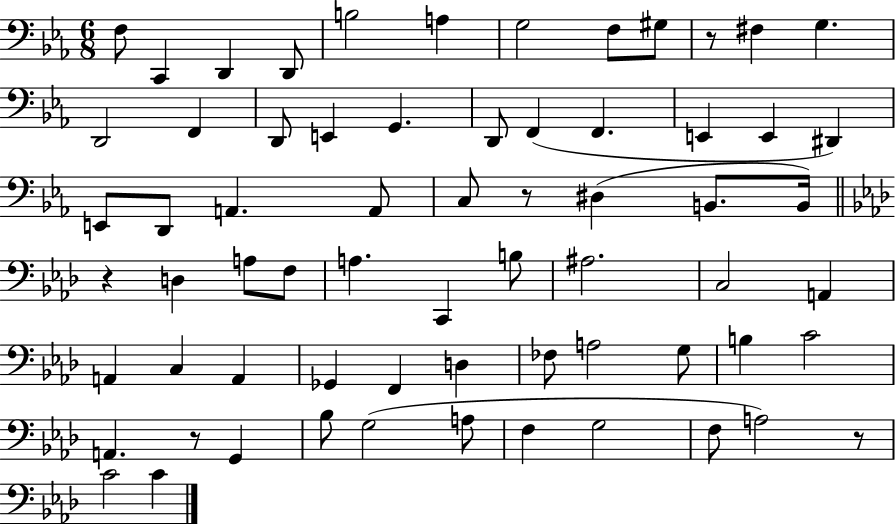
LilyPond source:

{
  \clef bass
  \numericTimeSignature
  \time 6/8
  \key ees \major
  f8 c,4 d,4 d,8 | b2 a4 | g2 f8 gis8 | r8 fis4 g4. | \break d,2 f,4 | d,8 e,4 g,4. | d,8 f,4( f,4. | e,4 e,4 dis,4) | \break e,8 d,8 a,4. a,8 | c8 r8 dis4( b,8. b,16) | \bar "||" \break \key aes \major r4 d4 a8 f8 | a4. c,4 b8 | ais2. | c2 a,4 | \break a,4 c4 a,4 | ges,4 f,4 d4 | fes8 a2 g8 | b4 c'2 | \break a,4. r8 g,4 | bes8 g2( a8 | f4 g2 | f8 a2) r8 | \break c'2 c'4 | \bar "|."
}